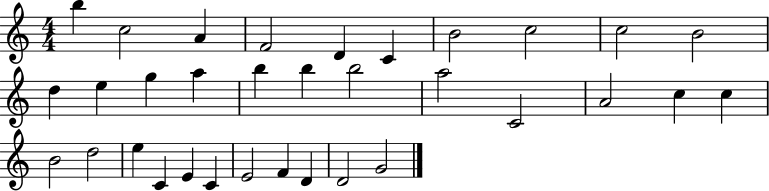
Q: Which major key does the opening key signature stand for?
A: C major